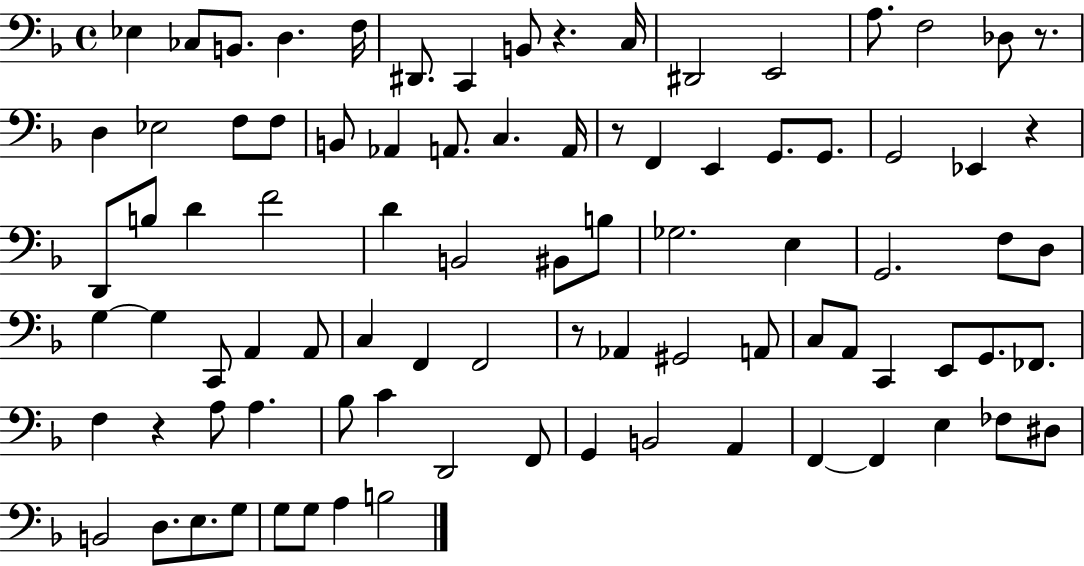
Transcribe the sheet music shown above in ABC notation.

X:1
T:
M:C
L:1/8
K:F clef=bass
_E,2 _C, =B,,3/2 D,3 F,/2 | ^D,,3/2 C,,2 =B,, z3 C,/2 | ^D,,4 E,,4 | A,3/2 F,4 _D, z3/2 |
D,2 _E,4 F, F, | =B,, _A,,2 =A,,3/2 C,3 =A,,/2 | z F,,2 E,,2 G,,3/2 G,,3/2 | G,,4 _E,,2 z2 |
D,, =B, D2 F4 | D2 =B,,4 ^B,, =B, | _G,6 E,2 | G,,6 F, D, |
G,2- G,2 C,, A,,2 A,, | C,2 F,,2 F,,4 | z _A,,2 ^G,,4 =A,, | C, A,, C,,2 E,, G,,3/2 _F,,3/2 |
F,2 z2 A, A,3 | B, C2 D,,4 F,, | G,,2 =B,,4 A,,2 | F,,2- F,,2 E,2 _F, ^D, |
=B,,4 D,3/2 E,3/2 G, | G, G, A,2 =B,4 |]